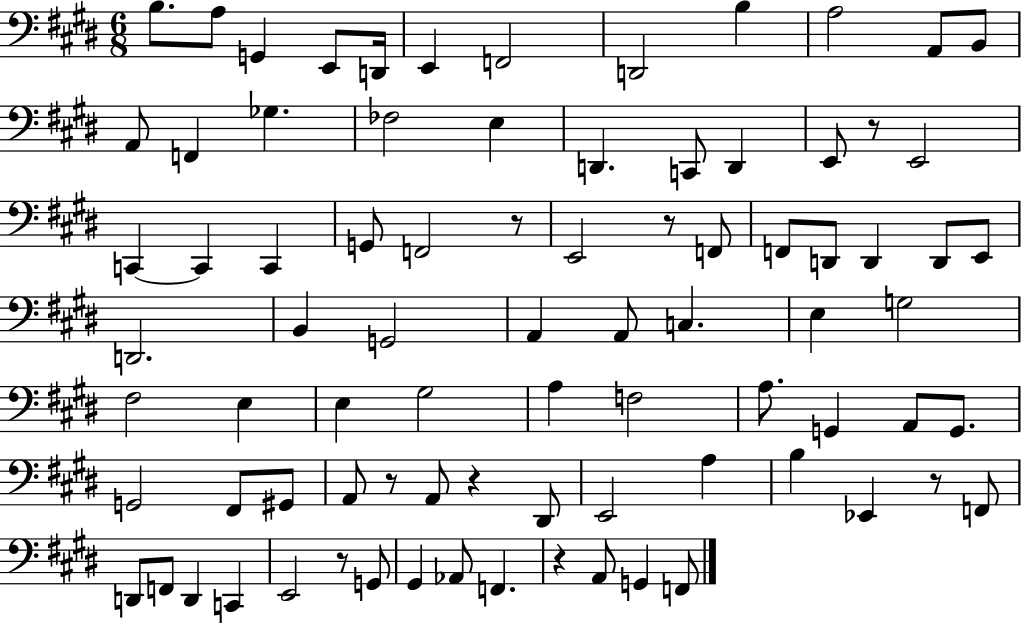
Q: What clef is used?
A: bass